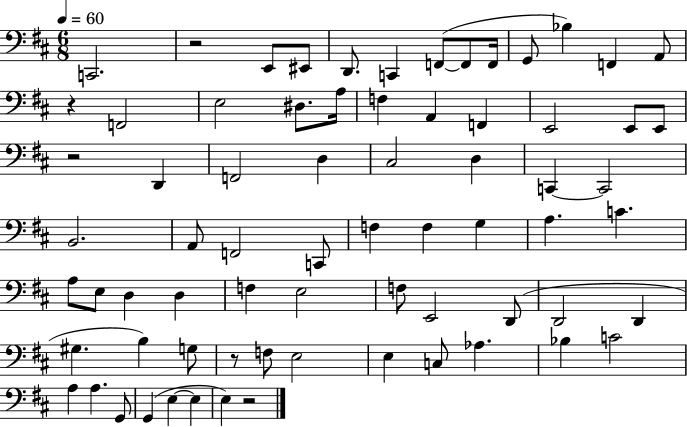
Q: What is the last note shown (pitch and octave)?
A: E3